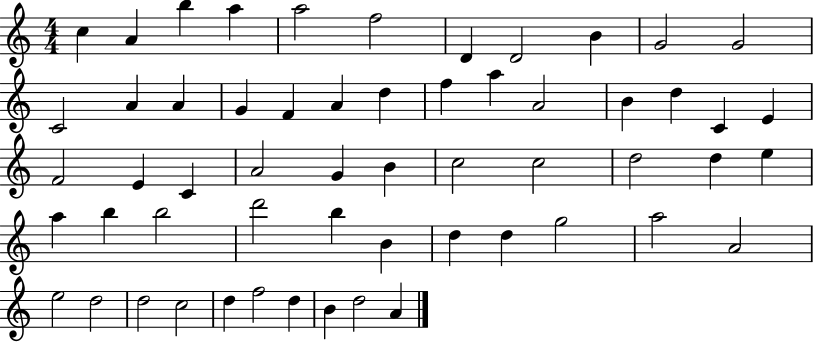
{
  \clef treble
  \numericTimeSignature
  \time 4/4
  \key c \major
  c''4 a'4 b''4 a''4 | a''2 f''2 | d'4 d'2 b'4 | g'2 g'2 | \break c'2 a'4 a'4 | g'4 f'4 a'4 d''4 | f''4 a''4 a'2 | b'4 d''4 c'4 e'4 | \break f'2 e'4 c'4 | a'2 g'4 b'4 | c''2 c''2 | d''2 d''4 e''4 | \break a''4 b''4 b''2 | d'''2 b''4 b'4 | d''4 d''4 g''2 | a''2 a'2 | \break e''2 d''2 | d''2 c''2 | d''4 f''2 d''4 | b'4 d''2 a'4 | \break \bar "|."
}